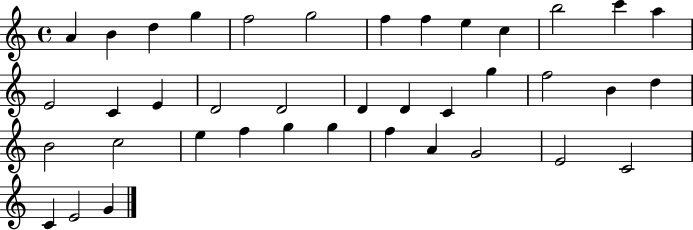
X:1
T:
M:C
L:1/8
K:C
A2 B2 d2 g2 | f4 g4 | f2 f2 e2 c2 | b4 c'2 a2 |
E4 C2 E2 | D4 D4 | D2 D2 C2 g2 | f4 B2 d2 |
B4 c4 | e2 f2 g2 g2 | f2 A2 G4 | E4 C4 |
C2 E4 G2 |]